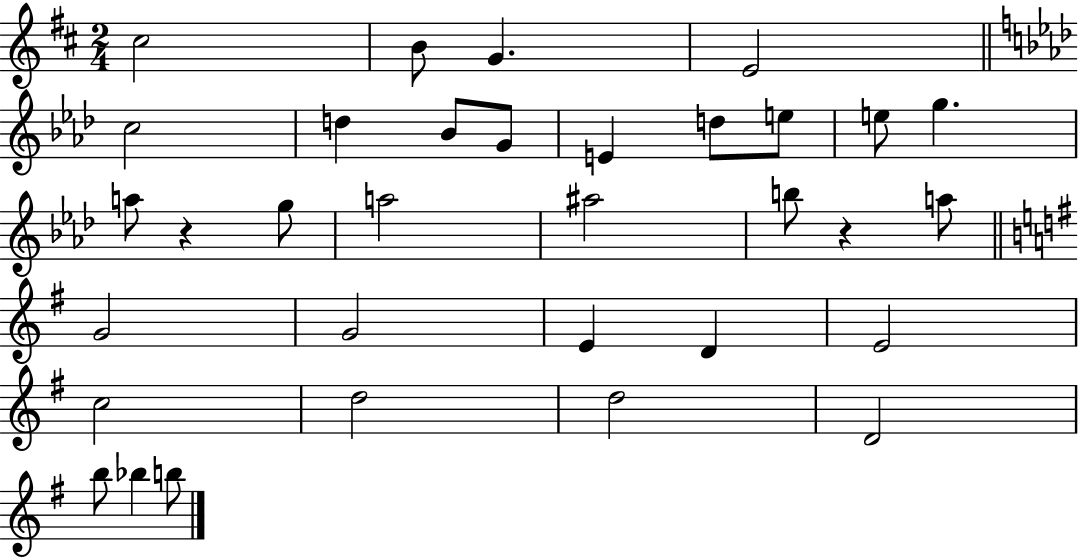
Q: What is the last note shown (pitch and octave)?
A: B5